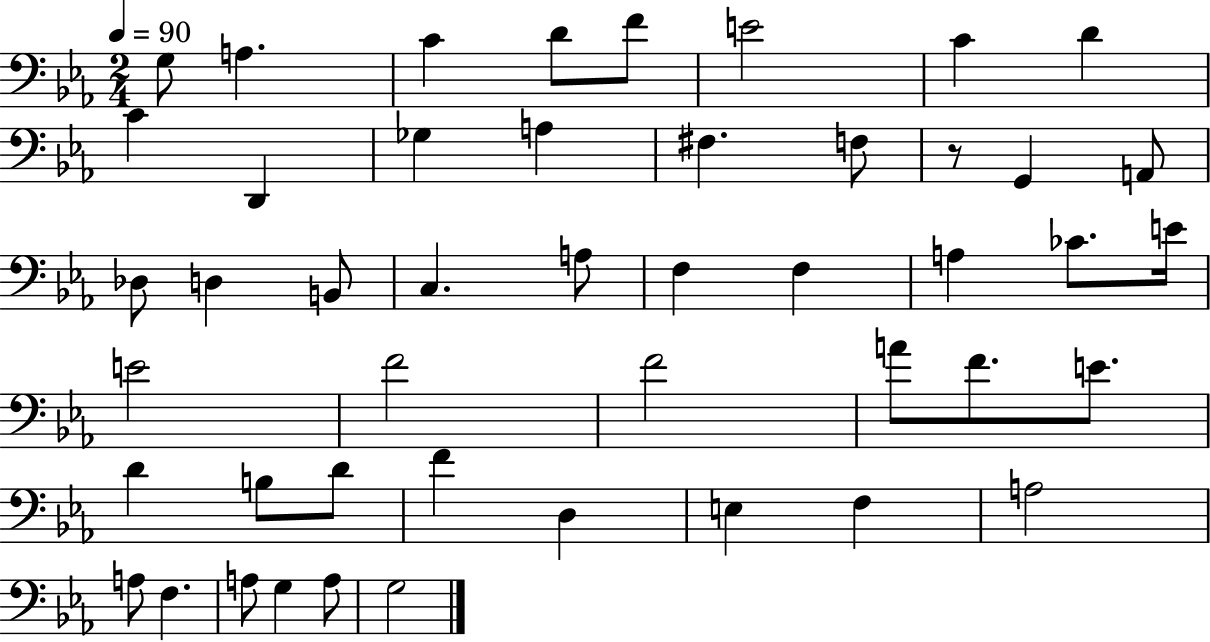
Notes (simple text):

G3/e A3/q. C4/q D4/e F4/e E4/h C4/q D4/q C4/q D2/q Gb3/q A3/q F#3/q. F3/e R/e G2/q A2/e Db3/e D3/q B2/e C3/q. A3/e F3/q F3/q A3/q Cb4/e. E4/s E4/h F4/h F4/h A4/e F4/e. E4/e. D4/q B3/e D4/e F4/q D3/q E3/q F3/q A3/h A3/e F3/q. A3/e G3/q A3/e G3/h